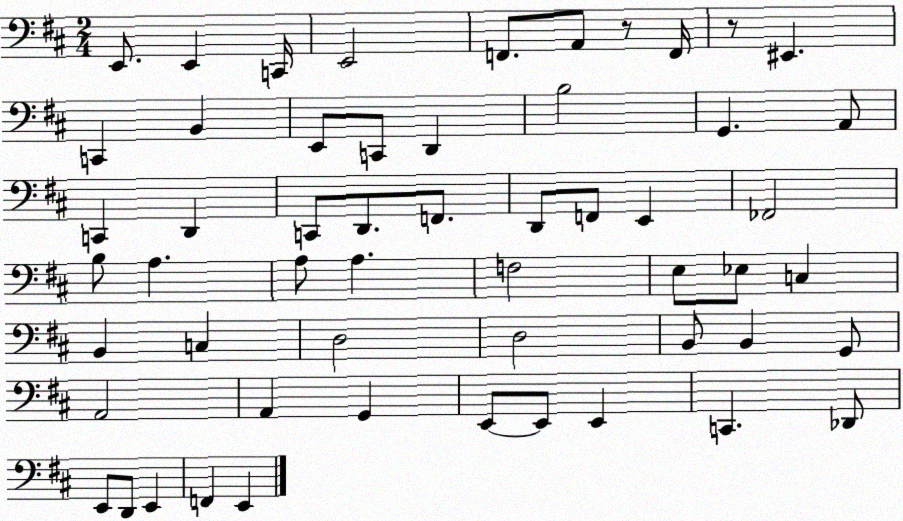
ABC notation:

X:1
T:
M:2/4
L:1/8
K:D clef=bass
E,,3/2 E,,2 =C,,/2 | E,,4 | =F,,3/2 A,, z =F,,/2 | z ^E,,3 |
=C,,2 B,,2 | E,, =C,, D,,2 | B,4 | G,,3 A,, |
=C,,2 D,,2 | =C,, D,,3/2 =F,,3/2 | D,, =F,, E,,2 | _F,,4 |
B, A,3 | A, A,3 | =F,4 | E, _E, =C,2 |
B,,2 =C,2 | D,4 | D,4 | B,, B,,2 G,, |
A,,4 | A,,2 G,,2 | E,,- E,, E,,2 | =C,,3 _D,, |
E,, D,, E,,2 | =F,,2 E,,2 |]